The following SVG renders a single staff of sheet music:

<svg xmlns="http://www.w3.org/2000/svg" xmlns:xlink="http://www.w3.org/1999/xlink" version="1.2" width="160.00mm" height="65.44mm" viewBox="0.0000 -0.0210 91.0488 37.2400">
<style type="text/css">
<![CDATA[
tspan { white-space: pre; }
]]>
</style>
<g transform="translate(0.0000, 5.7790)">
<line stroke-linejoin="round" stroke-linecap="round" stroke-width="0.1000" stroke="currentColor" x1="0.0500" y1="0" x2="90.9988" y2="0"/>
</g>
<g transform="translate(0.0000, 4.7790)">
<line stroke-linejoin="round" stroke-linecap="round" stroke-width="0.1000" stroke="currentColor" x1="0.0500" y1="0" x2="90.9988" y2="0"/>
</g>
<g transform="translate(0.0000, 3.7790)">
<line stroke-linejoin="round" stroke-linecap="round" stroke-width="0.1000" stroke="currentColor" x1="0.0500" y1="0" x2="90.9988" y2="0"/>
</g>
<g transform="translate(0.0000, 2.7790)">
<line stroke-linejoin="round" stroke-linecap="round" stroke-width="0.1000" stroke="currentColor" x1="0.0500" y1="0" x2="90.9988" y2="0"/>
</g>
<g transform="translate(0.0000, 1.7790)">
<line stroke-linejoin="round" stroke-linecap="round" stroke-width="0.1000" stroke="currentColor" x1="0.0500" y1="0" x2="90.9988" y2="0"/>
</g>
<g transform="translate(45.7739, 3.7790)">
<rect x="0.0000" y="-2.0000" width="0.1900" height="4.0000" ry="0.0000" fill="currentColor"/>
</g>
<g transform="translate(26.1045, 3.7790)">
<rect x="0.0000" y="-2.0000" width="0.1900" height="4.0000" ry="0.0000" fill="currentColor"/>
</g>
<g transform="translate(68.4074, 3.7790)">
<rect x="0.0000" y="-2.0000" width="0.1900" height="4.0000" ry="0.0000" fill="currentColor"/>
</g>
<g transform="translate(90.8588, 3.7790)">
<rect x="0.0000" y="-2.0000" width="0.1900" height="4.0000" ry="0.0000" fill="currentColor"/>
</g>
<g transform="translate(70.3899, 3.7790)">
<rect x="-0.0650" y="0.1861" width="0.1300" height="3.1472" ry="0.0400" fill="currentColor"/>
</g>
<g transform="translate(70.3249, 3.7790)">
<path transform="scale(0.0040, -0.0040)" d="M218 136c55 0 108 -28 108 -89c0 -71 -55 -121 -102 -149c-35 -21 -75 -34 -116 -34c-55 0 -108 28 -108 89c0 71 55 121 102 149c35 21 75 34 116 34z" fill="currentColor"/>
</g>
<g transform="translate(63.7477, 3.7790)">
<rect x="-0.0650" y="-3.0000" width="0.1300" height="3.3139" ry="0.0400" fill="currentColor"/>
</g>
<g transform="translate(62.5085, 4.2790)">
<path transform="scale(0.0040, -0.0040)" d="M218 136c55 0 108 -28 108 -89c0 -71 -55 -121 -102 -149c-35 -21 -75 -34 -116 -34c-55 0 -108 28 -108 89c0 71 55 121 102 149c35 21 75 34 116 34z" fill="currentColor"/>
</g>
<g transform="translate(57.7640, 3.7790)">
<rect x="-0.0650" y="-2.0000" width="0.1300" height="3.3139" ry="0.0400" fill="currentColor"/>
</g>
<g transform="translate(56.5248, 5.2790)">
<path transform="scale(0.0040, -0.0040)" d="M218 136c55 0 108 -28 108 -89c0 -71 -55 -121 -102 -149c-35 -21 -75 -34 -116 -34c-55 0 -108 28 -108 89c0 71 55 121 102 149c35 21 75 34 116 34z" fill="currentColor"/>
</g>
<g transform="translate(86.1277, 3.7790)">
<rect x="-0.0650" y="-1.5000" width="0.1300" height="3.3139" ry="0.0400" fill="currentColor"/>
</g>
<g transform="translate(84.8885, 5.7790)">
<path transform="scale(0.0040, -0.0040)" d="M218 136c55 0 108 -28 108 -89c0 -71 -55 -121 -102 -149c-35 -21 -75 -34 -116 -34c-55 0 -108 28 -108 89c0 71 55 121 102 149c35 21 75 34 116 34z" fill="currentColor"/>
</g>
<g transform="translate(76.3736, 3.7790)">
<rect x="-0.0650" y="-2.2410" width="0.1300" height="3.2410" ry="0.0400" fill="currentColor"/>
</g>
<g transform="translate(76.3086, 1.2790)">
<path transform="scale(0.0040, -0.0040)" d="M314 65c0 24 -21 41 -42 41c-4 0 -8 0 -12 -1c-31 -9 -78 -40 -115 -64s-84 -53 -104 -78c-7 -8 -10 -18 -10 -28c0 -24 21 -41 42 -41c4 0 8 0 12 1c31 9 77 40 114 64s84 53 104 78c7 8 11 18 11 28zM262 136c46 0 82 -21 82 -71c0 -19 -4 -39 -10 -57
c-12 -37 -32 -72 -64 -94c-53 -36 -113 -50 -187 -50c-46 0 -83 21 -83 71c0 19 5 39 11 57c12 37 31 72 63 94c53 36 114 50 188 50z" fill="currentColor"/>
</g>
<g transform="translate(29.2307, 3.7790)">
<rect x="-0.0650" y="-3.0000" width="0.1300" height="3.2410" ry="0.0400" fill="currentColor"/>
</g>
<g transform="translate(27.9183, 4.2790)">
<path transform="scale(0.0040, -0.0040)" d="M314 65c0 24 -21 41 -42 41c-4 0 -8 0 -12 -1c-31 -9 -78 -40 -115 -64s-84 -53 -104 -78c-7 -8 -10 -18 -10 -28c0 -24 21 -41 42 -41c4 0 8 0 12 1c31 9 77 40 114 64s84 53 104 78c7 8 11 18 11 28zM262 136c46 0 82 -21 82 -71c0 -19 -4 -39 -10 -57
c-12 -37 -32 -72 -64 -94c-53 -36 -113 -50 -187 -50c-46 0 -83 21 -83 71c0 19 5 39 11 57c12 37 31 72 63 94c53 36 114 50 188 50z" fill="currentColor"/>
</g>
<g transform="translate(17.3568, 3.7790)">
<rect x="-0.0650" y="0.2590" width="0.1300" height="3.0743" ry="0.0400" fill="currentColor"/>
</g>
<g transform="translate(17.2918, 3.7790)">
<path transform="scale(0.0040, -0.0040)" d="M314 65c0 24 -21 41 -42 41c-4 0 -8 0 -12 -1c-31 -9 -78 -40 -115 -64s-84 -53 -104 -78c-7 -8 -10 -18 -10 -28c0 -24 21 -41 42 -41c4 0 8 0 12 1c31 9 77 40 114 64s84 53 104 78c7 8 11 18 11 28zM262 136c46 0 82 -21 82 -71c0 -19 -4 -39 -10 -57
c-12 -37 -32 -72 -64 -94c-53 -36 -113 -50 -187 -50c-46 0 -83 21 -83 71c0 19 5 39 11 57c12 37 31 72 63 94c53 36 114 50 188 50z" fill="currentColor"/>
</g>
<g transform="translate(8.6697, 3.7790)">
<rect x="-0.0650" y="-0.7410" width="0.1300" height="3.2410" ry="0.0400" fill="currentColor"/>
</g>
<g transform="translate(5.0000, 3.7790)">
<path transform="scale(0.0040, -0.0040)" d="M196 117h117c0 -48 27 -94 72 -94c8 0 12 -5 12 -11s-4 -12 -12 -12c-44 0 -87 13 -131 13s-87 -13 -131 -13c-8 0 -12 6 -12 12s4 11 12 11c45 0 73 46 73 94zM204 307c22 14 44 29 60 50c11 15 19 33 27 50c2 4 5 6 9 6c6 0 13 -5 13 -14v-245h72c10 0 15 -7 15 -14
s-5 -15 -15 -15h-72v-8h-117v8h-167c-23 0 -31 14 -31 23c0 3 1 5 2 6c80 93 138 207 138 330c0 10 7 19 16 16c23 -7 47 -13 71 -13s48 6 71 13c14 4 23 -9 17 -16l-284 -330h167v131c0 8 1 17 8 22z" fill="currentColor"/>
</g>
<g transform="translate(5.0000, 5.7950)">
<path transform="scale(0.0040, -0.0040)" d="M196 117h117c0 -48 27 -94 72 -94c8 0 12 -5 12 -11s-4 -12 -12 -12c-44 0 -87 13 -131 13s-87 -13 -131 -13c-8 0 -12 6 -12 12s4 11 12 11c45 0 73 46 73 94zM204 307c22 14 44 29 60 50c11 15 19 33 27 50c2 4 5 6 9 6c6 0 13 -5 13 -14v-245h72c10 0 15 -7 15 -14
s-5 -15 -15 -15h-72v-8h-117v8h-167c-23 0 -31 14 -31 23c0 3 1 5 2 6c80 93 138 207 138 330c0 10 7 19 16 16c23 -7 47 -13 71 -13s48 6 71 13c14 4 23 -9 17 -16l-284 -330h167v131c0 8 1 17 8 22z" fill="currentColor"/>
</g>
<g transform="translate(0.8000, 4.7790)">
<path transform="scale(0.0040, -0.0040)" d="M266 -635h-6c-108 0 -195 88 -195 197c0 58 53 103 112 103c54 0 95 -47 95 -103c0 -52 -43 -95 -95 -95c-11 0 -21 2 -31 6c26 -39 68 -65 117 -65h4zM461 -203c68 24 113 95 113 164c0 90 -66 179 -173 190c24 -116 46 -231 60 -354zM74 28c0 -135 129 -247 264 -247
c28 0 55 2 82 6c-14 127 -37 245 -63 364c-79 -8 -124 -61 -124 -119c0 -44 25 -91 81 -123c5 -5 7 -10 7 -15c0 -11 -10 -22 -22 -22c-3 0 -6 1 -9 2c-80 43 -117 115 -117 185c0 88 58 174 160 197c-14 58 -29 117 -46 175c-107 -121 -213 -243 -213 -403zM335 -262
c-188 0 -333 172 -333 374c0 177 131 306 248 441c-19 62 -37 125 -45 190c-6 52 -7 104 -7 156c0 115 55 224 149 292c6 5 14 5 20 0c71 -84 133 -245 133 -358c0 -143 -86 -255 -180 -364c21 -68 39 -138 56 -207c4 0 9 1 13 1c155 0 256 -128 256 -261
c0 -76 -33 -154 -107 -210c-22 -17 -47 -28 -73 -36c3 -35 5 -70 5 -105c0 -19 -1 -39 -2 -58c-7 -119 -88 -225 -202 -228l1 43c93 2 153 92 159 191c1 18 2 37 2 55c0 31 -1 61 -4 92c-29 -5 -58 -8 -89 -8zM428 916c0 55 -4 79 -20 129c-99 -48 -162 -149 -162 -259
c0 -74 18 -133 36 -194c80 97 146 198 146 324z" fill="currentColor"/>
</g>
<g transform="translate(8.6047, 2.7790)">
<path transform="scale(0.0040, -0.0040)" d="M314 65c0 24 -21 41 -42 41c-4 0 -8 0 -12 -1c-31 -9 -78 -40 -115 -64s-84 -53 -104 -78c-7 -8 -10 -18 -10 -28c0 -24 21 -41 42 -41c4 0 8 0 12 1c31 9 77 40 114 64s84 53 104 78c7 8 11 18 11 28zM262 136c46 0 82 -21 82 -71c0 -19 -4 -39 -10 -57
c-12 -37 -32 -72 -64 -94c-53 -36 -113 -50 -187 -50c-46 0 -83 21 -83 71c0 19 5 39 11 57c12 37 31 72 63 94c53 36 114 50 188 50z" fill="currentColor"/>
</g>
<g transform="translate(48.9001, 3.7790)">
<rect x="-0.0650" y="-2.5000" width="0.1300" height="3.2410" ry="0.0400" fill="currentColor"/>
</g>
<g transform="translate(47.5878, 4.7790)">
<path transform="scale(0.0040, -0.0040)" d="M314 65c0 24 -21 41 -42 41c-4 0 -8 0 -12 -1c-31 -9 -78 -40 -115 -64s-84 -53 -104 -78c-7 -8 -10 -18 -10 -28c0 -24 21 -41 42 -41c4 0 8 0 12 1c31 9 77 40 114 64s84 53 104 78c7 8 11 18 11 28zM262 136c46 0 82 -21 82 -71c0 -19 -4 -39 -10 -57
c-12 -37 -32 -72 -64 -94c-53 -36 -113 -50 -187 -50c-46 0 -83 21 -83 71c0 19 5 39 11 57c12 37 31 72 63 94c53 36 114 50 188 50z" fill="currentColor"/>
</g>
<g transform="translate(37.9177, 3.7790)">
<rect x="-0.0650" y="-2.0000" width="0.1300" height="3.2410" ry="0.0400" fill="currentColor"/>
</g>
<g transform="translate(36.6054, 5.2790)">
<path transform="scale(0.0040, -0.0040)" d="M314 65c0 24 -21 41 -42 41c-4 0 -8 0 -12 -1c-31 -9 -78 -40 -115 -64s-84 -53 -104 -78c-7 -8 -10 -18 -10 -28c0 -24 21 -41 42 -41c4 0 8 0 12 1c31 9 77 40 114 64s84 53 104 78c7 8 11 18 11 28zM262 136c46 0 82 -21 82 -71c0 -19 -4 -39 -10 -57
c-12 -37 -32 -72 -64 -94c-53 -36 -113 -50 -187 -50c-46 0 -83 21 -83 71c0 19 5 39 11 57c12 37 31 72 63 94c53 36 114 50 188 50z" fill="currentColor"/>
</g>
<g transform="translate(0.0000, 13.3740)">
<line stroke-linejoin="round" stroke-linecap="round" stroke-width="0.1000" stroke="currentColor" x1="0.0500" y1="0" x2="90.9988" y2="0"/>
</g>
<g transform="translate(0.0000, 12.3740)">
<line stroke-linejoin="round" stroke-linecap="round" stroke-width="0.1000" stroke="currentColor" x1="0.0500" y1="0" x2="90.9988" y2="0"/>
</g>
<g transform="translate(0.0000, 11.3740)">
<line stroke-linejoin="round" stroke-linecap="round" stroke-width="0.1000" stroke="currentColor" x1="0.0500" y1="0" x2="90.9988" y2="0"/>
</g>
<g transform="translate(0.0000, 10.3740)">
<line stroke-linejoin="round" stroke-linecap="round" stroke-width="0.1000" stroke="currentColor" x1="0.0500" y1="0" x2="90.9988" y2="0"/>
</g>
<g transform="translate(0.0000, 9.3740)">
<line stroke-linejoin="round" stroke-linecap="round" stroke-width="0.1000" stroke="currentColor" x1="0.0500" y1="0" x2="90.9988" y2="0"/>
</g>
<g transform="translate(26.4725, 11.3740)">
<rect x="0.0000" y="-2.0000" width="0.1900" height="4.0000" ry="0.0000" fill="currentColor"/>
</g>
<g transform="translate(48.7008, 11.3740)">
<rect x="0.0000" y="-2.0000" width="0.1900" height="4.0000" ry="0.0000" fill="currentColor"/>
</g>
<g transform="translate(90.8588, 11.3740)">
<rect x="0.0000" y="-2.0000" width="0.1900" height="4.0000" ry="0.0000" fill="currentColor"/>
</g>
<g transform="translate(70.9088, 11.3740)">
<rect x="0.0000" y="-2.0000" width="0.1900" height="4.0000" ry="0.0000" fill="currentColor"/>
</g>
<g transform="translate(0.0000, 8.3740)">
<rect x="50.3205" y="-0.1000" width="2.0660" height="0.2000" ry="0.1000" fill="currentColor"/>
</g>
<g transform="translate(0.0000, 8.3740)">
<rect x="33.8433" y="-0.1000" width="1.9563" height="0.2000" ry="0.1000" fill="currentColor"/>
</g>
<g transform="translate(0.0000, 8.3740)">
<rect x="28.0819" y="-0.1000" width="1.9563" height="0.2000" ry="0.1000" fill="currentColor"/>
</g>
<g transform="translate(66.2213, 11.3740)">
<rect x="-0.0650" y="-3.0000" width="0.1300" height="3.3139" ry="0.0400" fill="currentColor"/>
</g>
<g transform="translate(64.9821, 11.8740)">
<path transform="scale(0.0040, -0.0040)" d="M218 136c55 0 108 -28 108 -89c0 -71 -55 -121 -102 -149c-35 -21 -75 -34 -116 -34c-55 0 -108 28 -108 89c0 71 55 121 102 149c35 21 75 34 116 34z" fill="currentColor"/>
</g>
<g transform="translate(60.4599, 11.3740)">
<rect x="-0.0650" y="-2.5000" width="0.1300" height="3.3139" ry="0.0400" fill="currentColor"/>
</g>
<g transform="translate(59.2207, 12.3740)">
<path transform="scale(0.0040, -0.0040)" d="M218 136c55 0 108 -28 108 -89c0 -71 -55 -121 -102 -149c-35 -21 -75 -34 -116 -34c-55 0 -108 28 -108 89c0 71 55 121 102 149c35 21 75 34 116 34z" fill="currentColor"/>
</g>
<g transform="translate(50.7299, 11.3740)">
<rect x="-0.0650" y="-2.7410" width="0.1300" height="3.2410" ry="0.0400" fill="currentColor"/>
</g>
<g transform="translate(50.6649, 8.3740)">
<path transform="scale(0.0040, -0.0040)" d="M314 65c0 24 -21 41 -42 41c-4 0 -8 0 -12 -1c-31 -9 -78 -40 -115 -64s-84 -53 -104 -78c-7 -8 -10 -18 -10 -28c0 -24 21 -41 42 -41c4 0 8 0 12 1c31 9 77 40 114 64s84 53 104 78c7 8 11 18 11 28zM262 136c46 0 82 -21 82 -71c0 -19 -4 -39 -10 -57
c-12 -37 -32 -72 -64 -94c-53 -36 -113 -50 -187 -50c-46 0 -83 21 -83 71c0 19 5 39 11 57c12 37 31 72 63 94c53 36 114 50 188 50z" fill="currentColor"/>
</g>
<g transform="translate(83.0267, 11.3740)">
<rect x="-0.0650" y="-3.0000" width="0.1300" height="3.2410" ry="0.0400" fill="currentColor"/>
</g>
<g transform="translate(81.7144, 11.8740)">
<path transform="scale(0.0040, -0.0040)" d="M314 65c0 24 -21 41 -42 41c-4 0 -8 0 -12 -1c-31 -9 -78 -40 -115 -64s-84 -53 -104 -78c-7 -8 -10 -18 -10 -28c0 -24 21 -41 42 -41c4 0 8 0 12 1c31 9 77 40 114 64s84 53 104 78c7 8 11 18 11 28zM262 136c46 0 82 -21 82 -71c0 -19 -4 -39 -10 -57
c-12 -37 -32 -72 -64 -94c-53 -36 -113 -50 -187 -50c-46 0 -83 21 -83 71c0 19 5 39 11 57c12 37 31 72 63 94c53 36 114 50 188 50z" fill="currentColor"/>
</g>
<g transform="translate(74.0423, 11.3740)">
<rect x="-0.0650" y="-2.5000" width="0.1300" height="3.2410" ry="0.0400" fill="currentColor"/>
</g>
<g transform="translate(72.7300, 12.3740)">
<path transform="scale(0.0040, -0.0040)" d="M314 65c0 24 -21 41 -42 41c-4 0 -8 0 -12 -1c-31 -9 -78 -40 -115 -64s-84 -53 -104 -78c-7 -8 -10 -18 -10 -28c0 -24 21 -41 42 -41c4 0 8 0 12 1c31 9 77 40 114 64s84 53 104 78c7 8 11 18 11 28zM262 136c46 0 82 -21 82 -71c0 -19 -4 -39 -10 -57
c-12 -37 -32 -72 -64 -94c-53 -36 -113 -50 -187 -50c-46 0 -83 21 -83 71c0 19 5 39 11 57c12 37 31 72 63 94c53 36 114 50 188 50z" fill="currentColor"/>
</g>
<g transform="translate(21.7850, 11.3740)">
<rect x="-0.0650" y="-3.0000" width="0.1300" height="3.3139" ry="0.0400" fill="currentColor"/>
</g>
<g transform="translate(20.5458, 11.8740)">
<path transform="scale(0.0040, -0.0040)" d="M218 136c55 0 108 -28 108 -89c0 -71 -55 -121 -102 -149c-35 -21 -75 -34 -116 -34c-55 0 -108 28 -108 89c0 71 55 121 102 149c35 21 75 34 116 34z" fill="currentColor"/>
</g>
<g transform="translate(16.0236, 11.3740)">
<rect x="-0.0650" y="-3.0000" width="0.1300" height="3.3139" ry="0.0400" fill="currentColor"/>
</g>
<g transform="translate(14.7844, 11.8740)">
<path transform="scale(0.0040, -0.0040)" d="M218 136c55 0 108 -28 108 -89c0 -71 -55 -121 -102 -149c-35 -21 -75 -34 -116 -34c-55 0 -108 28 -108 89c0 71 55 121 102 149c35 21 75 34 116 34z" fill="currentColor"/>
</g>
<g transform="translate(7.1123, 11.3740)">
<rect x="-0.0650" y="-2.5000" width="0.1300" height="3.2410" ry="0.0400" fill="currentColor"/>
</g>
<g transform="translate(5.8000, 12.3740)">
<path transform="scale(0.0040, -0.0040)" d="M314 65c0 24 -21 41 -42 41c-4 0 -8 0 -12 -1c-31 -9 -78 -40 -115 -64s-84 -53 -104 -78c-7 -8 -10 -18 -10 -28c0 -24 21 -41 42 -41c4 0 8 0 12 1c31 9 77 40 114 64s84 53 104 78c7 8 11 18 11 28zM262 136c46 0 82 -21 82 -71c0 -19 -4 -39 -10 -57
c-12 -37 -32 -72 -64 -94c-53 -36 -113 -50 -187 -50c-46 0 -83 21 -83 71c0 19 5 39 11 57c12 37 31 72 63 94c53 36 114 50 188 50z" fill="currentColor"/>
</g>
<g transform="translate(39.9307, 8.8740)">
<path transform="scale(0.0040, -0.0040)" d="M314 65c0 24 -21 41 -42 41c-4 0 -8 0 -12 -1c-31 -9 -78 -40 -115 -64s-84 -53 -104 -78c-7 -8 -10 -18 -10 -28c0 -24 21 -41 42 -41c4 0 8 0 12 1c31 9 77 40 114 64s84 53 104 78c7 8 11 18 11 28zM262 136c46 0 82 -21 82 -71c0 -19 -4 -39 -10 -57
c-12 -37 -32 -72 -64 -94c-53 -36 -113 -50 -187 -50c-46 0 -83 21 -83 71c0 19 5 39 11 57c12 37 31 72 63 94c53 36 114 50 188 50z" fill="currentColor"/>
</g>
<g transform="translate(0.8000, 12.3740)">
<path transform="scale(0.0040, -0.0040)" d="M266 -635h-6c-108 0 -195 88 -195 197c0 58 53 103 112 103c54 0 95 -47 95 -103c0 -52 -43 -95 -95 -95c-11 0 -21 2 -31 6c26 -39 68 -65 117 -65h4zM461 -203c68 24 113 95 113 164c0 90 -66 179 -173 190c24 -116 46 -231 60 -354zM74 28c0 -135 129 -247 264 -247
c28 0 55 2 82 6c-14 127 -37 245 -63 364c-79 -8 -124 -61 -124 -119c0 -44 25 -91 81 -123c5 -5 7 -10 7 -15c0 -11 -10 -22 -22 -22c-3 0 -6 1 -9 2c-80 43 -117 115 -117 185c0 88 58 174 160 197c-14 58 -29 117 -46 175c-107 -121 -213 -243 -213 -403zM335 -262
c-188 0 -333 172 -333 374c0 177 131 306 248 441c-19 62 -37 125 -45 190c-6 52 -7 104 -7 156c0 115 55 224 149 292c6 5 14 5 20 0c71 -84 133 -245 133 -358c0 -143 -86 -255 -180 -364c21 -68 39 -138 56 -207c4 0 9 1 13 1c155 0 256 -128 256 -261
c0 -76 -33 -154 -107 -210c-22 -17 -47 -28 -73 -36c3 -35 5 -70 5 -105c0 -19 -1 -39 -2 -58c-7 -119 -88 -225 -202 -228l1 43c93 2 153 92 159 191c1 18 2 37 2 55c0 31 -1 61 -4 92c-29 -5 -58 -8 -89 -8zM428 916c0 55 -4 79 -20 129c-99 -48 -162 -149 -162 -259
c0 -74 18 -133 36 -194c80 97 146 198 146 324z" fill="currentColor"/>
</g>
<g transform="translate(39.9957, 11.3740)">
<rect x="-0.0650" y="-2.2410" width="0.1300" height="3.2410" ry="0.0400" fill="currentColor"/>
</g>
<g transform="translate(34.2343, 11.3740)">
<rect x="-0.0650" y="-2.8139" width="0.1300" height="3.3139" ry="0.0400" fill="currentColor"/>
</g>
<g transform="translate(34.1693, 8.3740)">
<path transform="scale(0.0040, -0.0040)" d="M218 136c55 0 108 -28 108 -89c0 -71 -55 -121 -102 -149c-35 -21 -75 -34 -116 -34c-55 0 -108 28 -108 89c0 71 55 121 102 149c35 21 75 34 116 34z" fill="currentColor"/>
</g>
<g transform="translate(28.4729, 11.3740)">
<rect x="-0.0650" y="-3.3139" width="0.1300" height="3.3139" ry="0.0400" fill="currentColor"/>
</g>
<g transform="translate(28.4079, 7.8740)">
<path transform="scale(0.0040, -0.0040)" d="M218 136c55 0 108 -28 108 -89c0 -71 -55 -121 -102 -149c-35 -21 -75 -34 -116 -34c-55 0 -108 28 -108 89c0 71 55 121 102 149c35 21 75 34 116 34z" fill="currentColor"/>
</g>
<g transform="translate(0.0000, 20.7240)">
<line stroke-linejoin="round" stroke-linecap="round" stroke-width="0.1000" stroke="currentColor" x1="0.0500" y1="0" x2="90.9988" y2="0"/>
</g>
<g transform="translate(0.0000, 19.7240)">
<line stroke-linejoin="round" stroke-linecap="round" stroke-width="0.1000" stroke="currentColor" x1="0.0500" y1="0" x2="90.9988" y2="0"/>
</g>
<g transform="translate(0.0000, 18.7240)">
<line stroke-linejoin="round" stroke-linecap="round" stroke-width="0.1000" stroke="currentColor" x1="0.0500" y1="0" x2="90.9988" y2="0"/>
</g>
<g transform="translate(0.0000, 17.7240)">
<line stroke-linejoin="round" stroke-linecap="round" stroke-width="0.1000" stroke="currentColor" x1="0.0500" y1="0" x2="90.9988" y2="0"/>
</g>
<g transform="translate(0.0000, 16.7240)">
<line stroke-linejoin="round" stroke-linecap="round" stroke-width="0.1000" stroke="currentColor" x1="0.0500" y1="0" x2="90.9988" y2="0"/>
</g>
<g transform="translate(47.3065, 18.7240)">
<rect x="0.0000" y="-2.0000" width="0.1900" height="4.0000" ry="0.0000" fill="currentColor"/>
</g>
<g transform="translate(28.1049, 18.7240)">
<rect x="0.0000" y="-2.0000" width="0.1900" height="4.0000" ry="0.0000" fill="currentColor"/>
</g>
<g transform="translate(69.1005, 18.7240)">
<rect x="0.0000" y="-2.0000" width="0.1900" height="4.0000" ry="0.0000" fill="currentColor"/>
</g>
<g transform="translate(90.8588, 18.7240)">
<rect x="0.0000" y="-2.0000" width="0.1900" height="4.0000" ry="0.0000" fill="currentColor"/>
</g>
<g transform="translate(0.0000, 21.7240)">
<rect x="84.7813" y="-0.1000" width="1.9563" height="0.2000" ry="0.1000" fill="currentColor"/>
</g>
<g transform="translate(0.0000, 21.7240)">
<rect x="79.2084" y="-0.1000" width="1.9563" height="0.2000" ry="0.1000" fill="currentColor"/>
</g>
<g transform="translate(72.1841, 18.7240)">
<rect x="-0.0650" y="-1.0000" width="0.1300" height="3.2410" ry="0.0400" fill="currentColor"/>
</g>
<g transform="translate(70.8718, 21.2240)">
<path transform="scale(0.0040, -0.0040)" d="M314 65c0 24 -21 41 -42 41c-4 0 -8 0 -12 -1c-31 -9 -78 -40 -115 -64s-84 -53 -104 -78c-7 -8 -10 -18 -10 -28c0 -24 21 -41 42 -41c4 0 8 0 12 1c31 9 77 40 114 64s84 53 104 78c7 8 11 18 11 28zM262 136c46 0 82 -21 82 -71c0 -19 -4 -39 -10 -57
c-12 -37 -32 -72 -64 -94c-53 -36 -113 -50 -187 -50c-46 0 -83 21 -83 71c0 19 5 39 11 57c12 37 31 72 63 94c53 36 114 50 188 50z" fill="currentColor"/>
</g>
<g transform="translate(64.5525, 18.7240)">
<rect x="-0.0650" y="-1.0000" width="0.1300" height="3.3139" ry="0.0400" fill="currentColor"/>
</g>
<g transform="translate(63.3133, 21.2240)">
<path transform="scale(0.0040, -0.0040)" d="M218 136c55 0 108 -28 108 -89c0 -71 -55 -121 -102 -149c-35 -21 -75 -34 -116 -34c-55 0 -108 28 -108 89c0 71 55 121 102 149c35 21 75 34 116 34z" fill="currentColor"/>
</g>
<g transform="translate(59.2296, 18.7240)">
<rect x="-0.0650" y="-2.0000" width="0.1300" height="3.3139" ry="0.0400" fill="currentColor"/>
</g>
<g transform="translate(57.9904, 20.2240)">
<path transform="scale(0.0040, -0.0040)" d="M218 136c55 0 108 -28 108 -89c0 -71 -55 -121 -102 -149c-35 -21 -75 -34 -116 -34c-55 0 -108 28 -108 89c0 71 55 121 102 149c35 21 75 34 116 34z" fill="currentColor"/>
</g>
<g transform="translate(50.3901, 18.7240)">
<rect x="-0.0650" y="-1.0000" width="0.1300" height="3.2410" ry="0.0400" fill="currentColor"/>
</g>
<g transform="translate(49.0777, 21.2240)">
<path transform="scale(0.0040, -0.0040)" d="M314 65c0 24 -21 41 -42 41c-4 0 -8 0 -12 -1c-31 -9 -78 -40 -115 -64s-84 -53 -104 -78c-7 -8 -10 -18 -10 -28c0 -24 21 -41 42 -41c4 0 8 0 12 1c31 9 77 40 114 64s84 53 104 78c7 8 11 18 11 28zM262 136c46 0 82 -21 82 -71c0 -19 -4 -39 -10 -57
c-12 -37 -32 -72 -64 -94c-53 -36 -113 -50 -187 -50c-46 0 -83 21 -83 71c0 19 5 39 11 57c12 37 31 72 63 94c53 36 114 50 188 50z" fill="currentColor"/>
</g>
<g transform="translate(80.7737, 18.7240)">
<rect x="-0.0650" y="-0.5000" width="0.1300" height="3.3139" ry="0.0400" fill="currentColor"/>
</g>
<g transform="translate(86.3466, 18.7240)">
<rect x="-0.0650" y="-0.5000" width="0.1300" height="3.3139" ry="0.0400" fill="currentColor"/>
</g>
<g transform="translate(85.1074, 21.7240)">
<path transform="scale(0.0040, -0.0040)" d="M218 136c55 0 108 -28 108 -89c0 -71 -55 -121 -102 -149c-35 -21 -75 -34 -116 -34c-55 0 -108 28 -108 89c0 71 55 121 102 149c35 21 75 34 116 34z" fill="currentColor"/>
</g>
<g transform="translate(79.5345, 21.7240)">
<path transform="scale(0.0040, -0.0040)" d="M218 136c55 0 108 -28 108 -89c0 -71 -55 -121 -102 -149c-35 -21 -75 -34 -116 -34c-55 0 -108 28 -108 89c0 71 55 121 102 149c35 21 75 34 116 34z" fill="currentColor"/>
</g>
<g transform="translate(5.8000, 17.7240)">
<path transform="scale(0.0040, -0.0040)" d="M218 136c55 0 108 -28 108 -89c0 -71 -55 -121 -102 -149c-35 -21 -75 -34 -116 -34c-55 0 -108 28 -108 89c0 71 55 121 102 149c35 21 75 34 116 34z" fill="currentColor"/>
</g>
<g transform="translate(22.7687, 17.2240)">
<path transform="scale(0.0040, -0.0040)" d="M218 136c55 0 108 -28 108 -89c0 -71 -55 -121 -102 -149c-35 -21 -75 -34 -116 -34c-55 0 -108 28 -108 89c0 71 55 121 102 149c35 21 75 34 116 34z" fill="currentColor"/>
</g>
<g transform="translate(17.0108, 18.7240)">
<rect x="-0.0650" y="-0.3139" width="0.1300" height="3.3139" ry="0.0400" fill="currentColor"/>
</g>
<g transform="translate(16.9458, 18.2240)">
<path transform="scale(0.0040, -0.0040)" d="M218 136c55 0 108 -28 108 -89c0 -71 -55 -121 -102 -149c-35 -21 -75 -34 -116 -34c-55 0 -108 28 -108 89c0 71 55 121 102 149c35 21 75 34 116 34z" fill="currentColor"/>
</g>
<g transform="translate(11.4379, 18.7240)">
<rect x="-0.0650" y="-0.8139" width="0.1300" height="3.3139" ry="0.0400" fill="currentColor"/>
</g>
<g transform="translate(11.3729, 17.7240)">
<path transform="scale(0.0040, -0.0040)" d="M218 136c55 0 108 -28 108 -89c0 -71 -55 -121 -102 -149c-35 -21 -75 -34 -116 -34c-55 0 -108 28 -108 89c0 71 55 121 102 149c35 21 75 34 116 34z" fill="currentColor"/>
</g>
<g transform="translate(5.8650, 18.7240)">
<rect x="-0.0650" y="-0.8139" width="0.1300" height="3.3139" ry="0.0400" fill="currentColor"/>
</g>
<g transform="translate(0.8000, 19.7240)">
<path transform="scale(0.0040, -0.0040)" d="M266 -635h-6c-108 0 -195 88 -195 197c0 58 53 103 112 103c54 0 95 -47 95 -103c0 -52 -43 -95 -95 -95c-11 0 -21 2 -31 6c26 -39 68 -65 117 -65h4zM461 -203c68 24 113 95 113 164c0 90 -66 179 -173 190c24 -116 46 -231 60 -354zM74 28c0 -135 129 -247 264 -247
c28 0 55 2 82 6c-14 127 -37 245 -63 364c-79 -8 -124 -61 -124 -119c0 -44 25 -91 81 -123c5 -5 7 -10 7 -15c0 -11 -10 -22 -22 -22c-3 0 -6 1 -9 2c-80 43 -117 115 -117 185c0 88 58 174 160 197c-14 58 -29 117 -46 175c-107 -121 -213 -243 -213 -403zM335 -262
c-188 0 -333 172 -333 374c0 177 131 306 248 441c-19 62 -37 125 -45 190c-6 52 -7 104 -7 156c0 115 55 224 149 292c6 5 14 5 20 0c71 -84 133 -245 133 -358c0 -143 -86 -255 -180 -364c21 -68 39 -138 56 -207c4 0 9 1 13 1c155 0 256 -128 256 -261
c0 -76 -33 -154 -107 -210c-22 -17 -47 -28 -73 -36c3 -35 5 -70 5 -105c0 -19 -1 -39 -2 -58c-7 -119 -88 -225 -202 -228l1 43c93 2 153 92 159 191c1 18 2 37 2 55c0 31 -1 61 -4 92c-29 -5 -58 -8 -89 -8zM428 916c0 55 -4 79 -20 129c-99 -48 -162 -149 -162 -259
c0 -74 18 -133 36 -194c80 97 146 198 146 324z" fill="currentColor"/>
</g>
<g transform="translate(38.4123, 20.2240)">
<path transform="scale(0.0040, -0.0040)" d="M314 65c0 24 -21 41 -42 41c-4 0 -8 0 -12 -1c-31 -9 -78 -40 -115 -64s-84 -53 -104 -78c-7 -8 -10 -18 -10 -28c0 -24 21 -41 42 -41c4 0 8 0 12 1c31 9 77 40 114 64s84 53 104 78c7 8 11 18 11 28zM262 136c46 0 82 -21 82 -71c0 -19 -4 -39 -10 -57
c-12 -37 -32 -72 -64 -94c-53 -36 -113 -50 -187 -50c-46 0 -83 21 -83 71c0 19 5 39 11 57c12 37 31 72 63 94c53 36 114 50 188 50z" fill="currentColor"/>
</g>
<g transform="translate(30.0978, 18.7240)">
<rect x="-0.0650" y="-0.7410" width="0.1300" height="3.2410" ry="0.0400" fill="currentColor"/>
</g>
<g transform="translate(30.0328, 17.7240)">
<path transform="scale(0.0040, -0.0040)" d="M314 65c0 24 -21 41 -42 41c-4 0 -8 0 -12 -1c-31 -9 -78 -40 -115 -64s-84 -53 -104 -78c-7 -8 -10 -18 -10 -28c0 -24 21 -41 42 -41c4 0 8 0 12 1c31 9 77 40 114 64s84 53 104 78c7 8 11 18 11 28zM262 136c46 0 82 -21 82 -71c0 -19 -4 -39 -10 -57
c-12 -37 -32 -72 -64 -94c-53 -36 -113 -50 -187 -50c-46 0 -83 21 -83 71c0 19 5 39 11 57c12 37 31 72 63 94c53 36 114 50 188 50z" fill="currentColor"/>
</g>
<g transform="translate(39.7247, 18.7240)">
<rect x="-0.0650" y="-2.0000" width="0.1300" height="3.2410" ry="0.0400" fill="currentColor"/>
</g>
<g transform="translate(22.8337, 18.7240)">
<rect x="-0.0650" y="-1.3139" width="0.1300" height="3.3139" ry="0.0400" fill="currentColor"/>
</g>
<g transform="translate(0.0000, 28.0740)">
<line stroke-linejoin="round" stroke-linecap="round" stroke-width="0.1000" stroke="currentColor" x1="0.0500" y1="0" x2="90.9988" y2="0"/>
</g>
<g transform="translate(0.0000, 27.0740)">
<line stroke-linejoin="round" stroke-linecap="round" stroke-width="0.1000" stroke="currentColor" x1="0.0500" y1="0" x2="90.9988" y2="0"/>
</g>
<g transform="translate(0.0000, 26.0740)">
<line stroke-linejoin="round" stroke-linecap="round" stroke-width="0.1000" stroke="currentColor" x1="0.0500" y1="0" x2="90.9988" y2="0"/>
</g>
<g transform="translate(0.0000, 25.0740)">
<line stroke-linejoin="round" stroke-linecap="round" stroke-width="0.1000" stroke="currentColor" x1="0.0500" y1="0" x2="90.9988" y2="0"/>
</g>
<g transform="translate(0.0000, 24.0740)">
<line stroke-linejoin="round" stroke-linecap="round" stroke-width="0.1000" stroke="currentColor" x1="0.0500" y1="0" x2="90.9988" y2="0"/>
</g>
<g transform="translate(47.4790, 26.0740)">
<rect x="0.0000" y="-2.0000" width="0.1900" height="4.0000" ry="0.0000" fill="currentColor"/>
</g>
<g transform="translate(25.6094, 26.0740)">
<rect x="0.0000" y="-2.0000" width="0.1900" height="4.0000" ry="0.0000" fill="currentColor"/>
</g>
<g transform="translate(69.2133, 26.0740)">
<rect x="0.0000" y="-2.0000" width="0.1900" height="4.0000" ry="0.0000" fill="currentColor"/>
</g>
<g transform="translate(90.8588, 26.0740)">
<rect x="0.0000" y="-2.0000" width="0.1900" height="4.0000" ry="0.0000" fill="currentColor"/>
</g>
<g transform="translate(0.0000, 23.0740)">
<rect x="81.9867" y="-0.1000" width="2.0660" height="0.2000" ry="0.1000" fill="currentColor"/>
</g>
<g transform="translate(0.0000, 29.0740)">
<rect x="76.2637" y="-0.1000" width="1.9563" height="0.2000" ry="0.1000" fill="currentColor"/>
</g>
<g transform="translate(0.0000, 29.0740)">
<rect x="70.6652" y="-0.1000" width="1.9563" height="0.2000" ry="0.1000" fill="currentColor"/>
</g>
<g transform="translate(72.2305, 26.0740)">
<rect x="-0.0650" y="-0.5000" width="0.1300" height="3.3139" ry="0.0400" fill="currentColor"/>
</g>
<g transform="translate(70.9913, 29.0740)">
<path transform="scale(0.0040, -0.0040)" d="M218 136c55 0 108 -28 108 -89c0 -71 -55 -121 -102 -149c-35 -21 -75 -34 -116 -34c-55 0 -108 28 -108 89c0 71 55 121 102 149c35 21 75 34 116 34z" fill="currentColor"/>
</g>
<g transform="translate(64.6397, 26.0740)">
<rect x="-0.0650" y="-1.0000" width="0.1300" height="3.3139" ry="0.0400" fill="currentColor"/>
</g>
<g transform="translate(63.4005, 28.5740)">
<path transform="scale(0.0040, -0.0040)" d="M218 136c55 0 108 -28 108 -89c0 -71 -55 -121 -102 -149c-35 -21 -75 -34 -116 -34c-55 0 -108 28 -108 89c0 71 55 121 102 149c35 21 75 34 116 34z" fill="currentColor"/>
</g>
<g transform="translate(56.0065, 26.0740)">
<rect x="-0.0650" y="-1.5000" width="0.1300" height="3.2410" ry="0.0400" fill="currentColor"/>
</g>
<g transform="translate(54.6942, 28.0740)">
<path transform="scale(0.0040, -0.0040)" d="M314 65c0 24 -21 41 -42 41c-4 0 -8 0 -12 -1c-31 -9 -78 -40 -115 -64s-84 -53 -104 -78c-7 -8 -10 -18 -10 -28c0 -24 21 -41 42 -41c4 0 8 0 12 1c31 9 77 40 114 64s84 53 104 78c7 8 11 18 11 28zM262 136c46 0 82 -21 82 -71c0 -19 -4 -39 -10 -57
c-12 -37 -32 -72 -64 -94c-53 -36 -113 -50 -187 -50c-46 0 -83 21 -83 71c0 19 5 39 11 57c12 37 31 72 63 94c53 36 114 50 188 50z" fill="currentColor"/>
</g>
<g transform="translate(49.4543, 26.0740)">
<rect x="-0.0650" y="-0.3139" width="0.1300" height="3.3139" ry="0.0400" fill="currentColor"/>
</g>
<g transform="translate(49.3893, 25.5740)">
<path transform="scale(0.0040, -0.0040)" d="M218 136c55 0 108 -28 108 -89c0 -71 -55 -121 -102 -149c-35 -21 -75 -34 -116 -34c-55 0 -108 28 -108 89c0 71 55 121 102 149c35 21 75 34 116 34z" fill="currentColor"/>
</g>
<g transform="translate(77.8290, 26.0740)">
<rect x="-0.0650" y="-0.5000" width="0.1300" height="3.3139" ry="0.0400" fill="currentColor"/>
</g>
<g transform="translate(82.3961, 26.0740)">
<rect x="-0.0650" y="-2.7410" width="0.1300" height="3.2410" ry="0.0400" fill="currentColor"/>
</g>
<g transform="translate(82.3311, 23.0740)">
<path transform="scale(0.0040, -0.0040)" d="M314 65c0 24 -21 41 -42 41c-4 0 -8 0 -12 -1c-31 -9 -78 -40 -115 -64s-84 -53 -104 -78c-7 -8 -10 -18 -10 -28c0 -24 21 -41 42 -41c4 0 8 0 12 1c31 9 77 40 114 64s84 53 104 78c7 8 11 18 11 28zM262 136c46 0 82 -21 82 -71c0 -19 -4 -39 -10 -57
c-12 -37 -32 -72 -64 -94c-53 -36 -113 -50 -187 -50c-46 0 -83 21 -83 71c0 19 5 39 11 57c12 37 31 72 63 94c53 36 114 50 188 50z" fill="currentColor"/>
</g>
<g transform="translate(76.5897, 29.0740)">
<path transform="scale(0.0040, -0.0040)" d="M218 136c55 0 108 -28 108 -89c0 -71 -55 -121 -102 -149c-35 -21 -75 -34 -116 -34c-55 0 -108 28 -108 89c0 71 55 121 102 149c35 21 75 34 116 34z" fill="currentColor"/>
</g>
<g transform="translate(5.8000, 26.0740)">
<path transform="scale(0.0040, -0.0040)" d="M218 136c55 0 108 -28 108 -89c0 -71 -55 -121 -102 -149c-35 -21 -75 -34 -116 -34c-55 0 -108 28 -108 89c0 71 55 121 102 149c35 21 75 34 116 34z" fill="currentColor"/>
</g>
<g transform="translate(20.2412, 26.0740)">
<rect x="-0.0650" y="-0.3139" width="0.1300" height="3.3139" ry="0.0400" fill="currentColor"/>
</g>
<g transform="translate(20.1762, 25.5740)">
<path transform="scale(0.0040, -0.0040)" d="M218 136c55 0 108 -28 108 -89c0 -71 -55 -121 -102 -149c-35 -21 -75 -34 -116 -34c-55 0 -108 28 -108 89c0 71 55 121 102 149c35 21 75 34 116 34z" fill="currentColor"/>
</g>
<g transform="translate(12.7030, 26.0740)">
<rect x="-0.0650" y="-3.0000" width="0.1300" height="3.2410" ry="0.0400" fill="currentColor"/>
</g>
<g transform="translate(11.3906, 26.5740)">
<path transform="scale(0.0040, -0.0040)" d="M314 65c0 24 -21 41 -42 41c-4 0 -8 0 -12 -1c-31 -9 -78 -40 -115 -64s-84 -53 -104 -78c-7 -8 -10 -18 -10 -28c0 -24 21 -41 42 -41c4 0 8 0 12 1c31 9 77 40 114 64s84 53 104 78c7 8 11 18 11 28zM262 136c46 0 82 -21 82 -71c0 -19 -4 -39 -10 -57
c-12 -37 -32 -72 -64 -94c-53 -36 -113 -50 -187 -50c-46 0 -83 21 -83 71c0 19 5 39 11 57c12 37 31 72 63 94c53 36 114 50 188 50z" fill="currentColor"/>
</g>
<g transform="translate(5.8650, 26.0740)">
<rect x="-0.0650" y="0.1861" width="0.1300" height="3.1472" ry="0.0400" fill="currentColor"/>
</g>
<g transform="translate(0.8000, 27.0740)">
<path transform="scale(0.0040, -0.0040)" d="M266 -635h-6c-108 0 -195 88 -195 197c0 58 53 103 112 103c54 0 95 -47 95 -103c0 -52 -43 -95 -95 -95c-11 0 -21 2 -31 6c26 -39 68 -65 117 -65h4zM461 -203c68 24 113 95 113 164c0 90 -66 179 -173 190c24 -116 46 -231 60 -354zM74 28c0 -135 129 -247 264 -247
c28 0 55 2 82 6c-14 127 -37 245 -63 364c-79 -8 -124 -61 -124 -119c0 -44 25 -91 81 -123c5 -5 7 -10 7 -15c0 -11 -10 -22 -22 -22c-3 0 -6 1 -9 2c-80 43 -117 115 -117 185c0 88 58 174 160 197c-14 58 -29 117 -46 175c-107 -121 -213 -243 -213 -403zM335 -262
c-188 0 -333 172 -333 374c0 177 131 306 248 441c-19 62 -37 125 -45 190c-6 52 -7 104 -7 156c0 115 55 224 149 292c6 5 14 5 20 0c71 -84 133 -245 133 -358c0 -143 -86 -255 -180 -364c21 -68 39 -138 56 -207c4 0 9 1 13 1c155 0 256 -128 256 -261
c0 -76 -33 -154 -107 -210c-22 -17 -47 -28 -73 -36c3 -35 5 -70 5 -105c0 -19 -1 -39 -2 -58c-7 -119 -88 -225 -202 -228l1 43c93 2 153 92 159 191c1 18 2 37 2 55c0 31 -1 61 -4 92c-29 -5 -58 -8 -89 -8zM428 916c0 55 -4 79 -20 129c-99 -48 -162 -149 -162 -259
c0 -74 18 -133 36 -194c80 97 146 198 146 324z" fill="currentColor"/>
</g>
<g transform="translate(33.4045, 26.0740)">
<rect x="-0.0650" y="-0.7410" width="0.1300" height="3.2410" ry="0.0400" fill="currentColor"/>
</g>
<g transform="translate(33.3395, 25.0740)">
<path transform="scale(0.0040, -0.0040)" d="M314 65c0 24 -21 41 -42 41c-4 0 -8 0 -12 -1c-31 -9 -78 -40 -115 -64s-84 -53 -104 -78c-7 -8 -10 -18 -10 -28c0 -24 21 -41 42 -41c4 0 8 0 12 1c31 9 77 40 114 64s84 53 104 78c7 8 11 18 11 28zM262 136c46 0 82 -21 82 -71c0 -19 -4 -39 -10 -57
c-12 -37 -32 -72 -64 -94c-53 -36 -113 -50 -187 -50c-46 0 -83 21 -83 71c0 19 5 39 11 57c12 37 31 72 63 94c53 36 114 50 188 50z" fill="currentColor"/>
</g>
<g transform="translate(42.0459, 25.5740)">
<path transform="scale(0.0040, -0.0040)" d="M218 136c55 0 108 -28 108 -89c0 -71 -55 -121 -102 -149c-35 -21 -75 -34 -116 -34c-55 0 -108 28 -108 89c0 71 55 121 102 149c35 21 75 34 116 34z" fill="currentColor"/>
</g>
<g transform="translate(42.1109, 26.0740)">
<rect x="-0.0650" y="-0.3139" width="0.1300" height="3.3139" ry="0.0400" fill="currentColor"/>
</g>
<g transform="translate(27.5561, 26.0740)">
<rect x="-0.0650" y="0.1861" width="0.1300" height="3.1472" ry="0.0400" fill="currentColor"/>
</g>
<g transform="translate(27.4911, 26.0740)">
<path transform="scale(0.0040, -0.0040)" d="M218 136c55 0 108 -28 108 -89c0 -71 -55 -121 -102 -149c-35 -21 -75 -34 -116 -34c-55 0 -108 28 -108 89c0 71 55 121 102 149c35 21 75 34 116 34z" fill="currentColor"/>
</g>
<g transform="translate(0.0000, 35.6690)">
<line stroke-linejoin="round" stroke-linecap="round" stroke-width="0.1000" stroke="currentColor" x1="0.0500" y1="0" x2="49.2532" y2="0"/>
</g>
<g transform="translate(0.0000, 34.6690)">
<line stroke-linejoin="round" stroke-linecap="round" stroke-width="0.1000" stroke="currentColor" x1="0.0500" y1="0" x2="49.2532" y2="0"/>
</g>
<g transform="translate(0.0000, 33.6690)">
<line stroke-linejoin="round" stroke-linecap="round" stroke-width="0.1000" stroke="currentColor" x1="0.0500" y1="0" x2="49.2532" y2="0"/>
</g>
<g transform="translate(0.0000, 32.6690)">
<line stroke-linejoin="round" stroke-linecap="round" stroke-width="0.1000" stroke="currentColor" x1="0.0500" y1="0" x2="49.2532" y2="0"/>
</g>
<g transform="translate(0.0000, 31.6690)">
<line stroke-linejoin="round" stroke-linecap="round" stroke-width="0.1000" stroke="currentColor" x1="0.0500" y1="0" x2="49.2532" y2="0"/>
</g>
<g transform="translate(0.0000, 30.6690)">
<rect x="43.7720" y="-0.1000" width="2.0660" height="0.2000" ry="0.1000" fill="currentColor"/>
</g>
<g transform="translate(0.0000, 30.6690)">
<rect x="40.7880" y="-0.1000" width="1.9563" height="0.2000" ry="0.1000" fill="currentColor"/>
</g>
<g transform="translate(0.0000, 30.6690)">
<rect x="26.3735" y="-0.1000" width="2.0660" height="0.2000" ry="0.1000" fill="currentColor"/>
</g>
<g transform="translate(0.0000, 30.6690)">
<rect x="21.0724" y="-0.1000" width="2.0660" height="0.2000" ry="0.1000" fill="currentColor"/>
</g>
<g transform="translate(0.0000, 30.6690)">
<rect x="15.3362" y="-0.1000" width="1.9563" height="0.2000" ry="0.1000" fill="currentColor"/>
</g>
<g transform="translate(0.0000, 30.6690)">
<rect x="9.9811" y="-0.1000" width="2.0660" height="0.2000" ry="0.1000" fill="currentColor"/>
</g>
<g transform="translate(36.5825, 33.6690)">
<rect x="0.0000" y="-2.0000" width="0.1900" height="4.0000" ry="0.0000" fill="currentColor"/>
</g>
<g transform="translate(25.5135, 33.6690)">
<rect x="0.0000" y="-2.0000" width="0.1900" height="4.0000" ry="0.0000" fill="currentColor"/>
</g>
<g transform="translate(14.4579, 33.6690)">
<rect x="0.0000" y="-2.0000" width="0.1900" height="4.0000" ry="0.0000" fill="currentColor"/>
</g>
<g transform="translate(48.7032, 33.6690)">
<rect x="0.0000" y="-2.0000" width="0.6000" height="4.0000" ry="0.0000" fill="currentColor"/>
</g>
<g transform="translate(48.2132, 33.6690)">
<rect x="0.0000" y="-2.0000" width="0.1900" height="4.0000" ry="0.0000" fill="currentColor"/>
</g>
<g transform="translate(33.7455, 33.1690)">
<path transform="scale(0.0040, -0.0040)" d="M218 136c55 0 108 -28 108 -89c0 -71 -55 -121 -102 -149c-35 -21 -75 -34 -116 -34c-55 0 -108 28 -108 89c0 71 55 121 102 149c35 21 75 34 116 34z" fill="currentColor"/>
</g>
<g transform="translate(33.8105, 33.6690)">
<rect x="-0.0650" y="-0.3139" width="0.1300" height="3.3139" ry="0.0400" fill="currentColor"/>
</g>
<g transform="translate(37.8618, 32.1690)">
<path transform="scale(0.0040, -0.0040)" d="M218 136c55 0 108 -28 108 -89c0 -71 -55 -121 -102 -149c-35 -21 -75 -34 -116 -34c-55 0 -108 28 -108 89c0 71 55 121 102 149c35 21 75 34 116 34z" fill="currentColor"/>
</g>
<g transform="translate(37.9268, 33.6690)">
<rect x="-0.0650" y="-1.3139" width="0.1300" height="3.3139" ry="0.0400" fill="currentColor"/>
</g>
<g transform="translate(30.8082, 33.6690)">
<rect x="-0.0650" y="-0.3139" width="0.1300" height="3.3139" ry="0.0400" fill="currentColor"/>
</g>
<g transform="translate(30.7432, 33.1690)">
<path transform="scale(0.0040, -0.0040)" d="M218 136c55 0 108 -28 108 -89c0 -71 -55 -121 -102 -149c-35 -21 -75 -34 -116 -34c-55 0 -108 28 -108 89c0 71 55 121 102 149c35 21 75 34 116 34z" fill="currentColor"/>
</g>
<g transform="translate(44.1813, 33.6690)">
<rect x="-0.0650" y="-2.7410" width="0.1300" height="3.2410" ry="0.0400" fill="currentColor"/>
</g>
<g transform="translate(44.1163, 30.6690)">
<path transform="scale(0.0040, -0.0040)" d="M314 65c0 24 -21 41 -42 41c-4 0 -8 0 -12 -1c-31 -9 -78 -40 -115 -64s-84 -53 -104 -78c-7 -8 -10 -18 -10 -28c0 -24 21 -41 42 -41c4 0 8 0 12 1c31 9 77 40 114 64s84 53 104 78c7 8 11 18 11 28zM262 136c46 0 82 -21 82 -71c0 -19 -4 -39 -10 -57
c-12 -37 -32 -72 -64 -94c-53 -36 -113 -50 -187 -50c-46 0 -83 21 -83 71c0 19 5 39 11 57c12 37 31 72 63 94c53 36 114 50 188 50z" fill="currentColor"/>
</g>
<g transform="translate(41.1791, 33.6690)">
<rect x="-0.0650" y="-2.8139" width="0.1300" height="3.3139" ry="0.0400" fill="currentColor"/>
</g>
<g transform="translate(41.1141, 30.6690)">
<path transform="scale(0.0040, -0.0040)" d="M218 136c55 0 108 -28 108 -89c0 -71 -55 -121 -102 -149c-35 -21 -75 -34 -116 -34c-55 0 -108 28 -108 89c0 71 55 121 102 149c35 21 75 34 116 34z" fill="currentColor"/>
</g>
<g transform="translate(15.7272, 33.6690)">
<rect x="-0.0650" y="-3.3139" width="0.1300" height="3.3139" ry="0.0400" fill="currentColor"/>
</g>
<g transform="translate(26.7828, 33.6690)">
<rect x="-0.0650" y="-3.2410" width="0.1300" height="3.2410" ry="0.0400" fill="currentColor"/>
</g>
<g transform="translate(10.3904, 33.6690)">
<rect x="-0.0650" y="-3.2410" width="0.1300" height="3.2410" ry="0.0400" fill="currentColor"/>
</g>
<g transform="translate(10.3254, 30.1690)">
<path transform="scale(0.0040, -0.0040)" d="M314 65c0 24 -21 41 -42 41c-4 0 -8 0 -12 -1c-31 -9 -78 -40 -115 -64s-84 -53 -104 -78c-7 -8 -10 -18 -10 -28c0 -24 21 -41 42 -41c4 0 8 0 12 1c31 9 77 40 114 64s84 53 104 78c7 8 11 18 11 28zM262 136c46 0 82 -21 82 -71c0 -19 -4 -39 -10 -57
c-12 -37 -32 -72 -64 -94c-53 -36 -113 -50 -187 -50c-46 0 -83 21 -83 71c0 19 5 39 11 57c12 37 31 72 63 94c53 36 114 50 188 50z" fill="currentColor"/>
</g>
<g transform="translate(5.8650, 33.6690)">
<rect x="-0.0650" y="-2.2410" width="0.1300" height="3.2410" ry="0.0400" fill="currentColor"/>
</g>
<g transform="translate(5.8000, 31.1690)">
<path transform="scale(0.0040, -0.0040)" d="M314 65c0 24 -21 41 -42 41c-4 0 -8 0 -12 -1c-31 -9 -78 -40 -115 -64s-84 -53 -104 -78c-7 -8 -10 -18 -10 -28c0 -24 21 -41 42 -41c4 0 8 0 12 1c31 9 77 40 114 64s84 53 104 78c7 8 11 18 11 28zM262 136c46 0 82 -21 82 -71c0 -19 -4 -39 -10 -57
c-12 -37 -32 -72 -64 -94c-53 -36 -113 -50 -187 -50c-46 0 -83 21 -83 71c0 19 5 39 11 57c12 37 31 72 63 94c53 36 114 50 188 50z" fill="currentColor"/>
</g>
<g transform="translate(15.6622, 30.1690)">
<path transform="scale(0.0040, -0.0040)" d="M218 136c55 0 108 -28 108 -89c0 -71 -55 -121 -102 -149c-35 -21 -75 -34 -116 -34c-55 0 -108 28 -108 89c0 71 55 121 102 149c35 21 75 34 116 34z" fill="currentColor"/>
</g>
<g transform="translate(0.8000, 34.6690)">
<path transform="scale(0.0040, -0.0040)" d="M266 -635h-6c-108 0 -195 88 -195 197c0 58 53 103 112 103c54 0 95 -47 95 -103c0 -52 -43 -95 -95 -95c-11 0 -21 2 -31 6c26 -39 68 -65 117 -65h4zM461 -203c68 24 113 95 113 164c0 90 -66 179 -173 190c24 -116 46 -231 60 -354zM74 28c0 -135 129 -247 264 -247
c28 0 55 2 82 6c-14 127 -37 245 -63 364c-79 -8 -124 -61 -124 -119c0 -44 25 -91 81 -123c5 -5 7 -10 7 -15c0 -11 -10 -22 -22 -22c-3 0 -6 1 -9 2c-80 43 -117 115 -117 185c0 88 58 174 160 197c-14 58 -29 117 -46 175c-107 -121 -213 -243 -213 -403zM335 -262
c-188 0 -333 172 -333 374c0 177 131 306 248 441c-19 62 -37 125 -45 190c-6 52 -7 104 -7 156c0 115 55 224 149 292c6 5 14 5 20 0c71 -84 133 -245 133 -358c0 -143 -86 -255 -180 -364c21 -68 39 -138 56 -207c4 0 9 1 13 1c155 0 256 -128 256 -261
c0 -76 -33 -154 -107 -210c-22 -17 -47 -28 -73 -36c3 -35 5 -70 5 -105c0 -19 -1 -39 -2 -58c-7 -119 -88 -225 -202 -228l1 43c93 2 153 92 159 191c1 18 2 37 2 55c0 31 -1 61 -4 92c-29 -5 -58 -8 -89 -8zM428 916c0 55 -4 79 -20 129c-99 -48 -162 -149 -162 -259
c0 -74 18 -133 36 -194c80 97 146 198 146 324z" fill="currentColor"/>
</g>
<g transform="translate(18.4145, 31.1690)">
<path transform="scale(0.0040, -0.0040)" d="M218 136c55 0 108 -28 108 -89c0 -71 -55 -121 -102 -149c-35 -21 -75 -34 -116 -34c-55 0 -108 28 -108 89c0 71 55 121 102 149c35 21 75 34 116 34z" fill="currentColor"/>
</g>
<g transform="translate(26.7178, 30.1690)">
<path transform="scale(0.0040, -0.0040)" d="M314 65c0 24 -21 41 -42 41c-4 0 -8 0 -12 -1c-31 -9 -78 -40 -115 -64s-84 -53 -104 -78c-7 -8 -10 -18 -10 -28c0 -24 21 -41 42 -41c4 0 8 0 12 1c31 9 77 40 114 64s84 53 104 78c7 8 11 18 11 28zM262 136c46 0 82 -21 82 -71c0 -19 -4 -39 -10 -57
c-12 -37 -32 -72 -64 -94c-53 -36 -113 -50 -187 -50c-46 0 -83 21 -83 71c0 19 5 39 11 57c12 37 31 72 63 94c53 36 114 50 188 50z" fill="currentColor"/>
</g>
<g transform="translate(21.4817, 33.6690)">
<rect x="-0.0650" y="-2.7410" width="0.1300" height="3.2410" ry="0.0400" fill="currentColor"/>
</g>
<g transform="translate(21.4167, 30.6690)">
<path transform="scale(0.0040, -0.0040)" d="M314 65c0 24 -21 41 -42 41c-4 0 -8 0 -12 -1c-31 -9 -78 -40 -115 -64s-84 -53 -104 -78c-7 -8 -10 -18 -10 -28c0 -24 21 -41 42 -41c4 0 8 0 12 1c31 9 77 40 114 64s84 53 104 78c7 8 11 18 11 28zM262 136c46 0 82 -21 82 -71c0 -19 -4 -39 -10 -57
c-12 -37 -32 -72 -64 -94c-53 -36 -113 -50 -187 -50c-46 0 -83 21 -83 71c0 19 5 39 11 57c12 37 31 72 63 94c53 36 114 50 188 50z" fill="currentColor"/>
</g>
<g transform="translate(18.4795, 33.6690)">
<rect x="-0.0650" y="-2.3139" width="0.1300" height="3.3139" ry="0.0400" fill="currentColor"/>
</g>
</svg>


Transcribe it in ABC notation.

X:1
T:
M:4/4
L:1/8
K:C
d4 B4 | A4 F4 | G4 F2 A2 | B2 g4 E2 |
G4 A2 A2 | b2 a2 g4 | a4 G2 A2 | G4 A4 |
d2 d2 c2 e2 | d4 F4 | D4 F2 D2 | D4 C2 C2 |
B2 A4 c2 | B2 d4 c2 | c2 E4 D2 | C2 C2 a4 |
g4 b4 | b2 g2 a4 | b4 c2 c2 | e2 a2 a4 |]